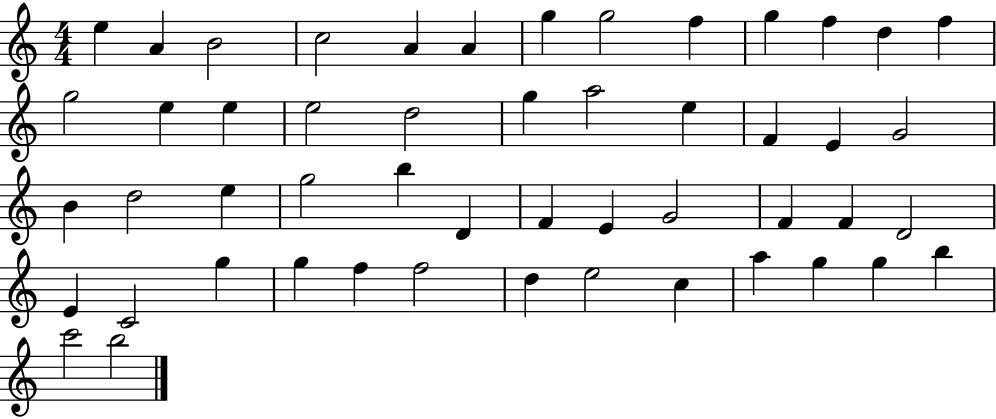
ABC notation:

X:1
T:
M:4/4
L:1/8
K:C
e2 A2 B4 | c4 A2 A2 | g2 g4 f2 | g2 f2 d2 f2 |
g4 e2 e2 | e4 d4 | g2 a4 e2 | F2 E2 G4 |
B2 d4 e2 | g4 b2 D2 | F2 E2 G4 | F2 F2 D4 |
E2 C4 g2 | g2 f2 f4 | d2 e4 c2 | a2 g2 g2 b2 |
c'4 b4 |]